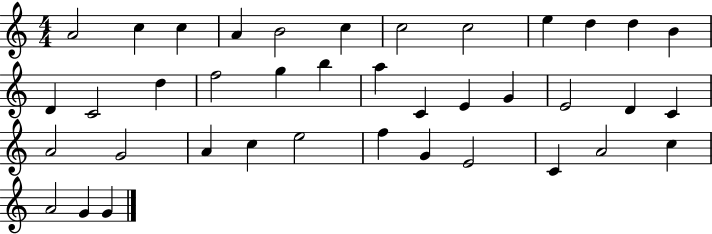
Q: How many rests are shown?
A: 0